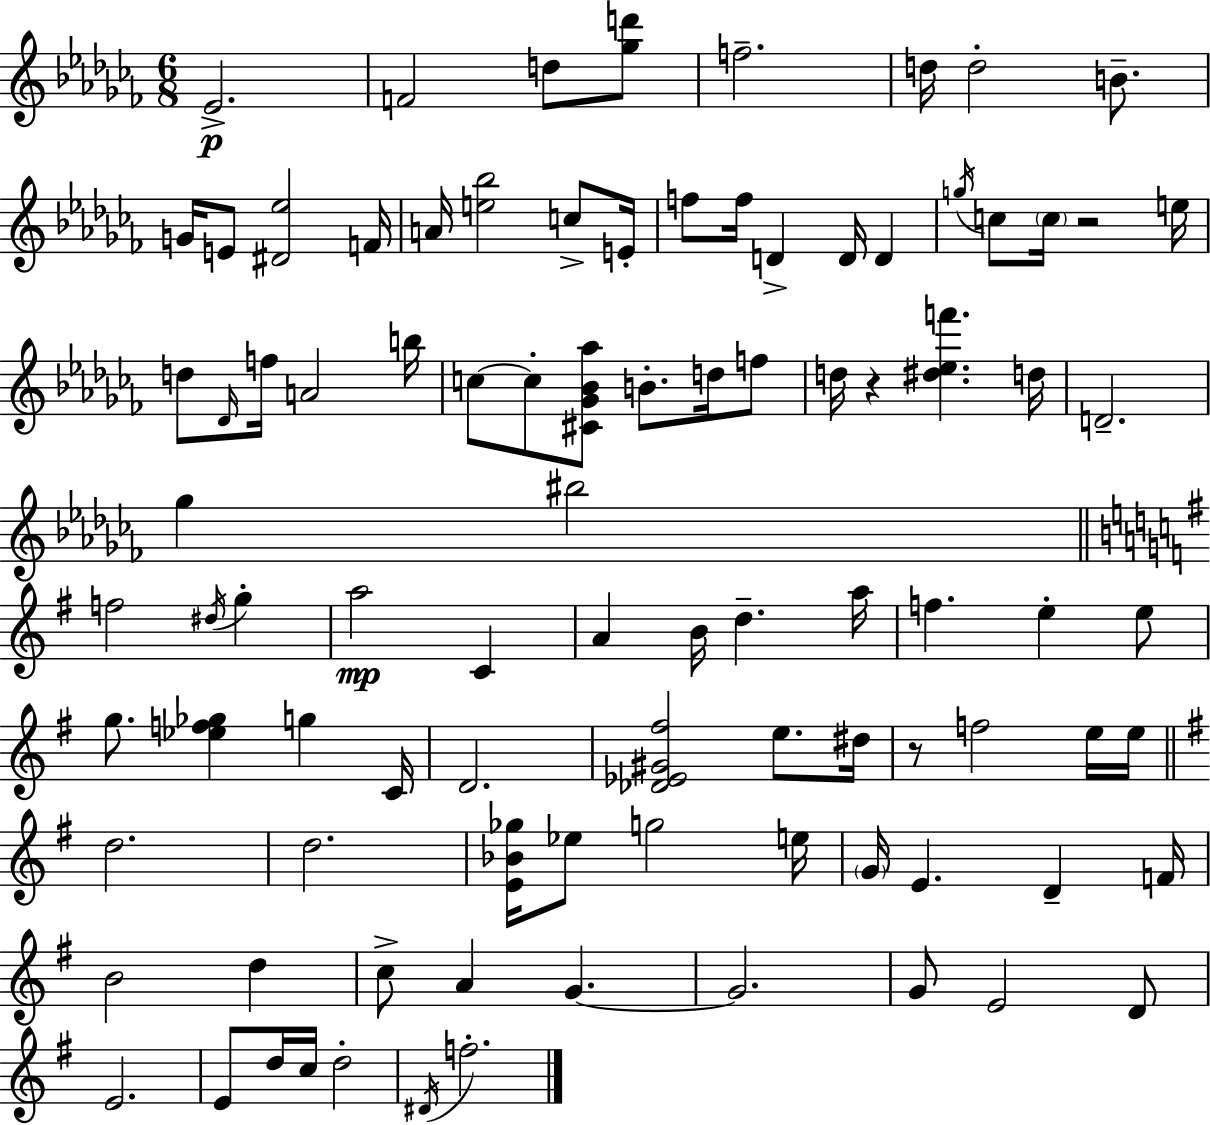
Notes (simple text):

Eb4/h. F4/h D5/e [Gb5,D6]/e F5/h. D5/s D5/h B4/e. G4/s E4/e [D#4,Eb5]/h F4/s A4/s [E5,Bb5]/h C5/e E4/s F5/e F5/s D4/q D4/s D4/q {G5/s} C5/e C5/s R/h E5/s D5/e {Db4/s} F5/s A4/h B5/s C5/e C5/e [C#4,Gb4,Bb4,Ab5]/e B4/e. D5/s F5/e D5/s R/q [D#5,Eb5,F6]/q. D5/s D4/h. Gb5/q B#5/h F5/h {D#5/s} G5/q A5/h C4/q A4/q B4/s D5/q. A5/s F5/q. E5/q E5/e G5/e. [Eb5,F5,Gb5]/q G5/q C4/s D4/h. [Db4,Eb4,G#4,F#5]/h E5/e. D#5/s R/e F5/h E5/s E5/s D5/h. D5/h. [E4,Bb4,Gb5]/s Eb5/e G5/h E5/s G4/s E4/q. D4/q F4/s B4/h D5/q C5/e A4/q G4/q. G4/h. G4/e E4/h D4/e E4/h. E4/e D5/s C5/s D5/h {D#4/s} F5/h.